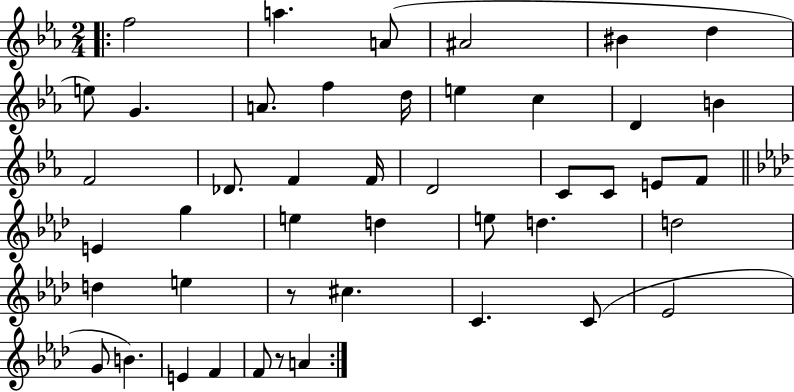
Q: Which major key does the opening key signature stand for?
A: Eb major